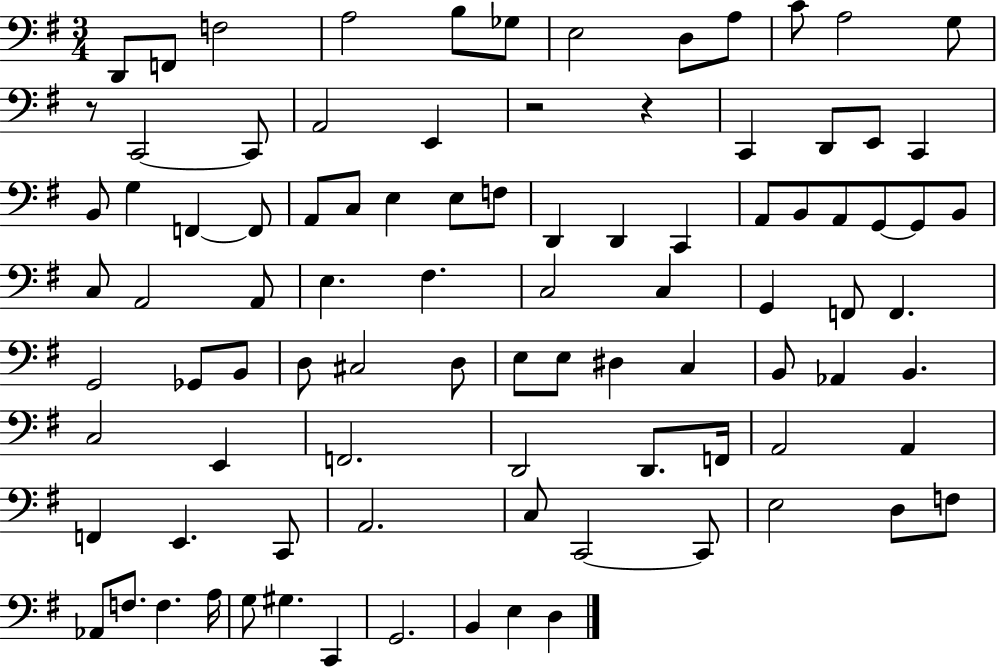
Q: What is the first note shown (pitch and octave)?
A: D2